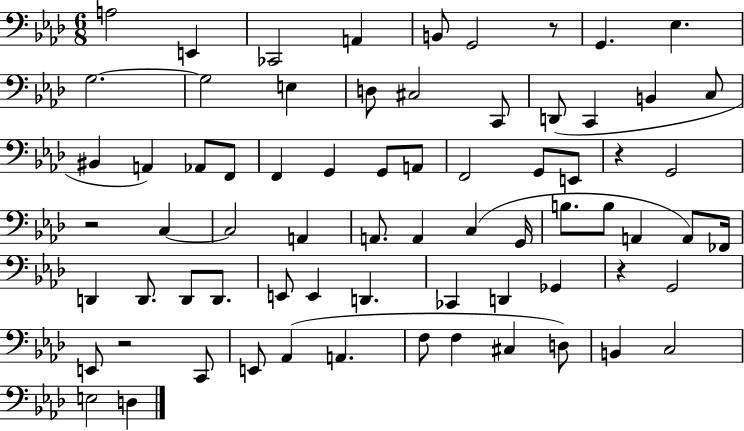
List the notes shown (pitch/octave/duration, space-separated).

A3/h E2/q Cb2/h A2/q B2/e G2/h R/e G2/q. Eb3/q. G3/h. G3/h E3/q D3/e C#3/h C2/e D2/e C2/q B2/q C3/e B#2/q A2/q Ab2/e F2/e F2/q G2/q G2/e A2/e F2/h G2/e E2/e R/q G2/h R/h C3/q C3/h A2/q A2/e. A2/q C3/q G2/s B3/e. B3/e A2/q A2/e Fb2/s D2/q D2/e. D2/e D2/e. E2/e E2/q D2/q. Cb2/q D2/q Gb2/q R/q G2/h E2/e R/h C2/e E2/e Ab2/q A2/q. F3/e F3/q C#3/q D3/e B2/q C3/h E3/h D3/q